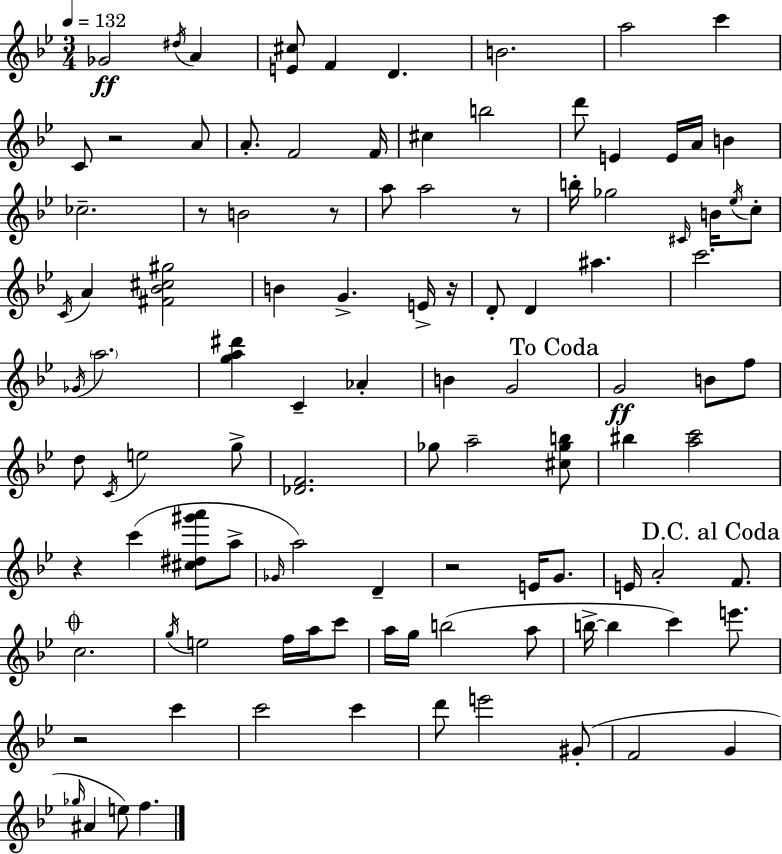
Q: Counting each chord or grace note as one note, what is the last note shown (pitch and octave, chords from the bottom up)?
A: F5